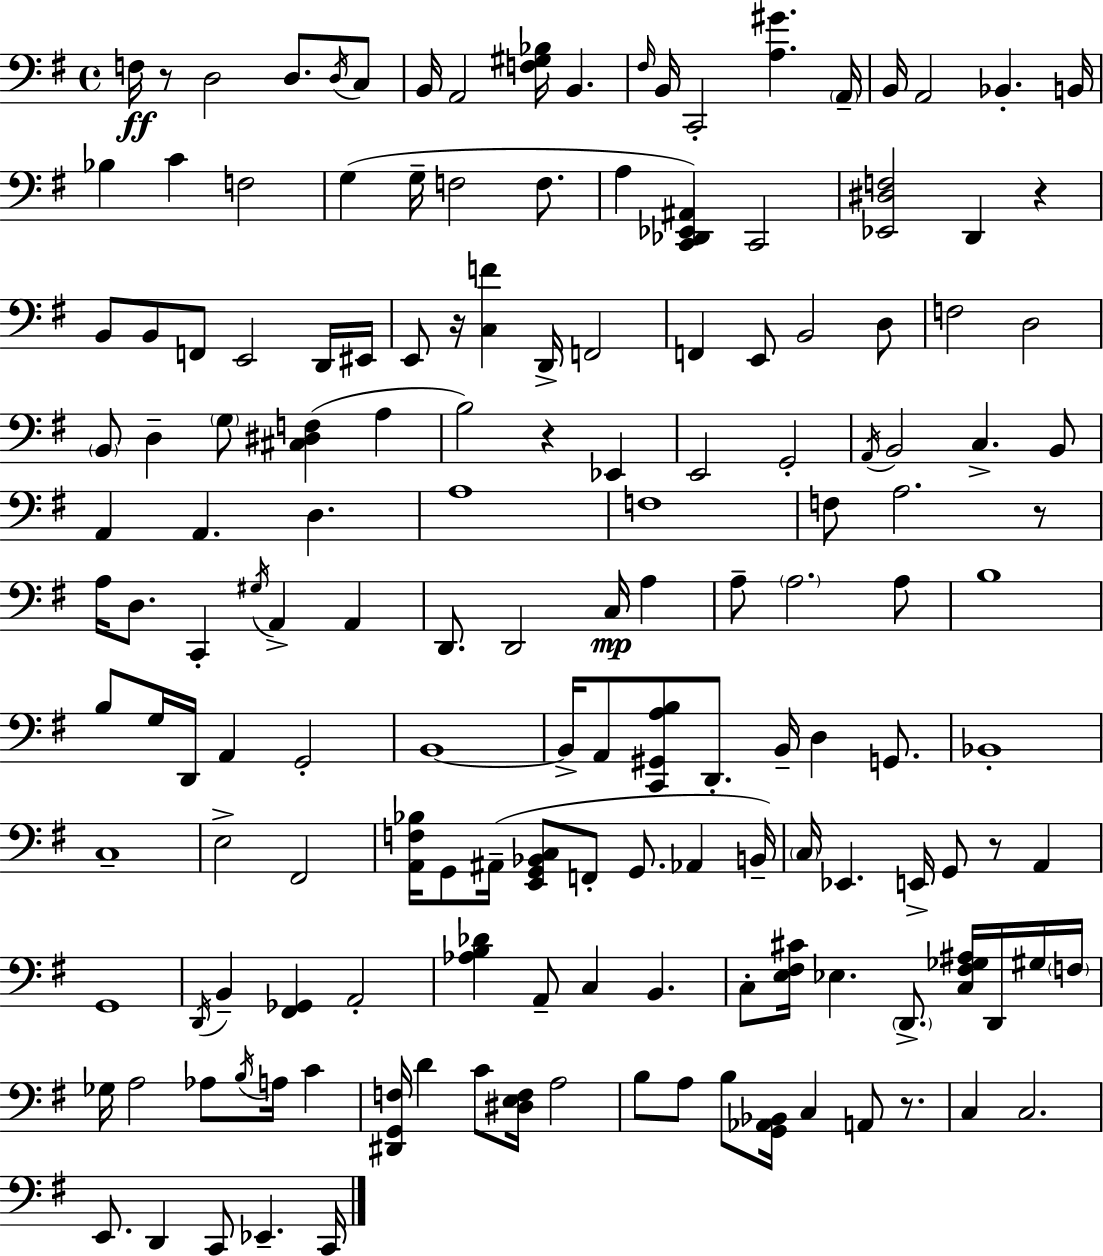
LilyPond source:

{
  \clef bass
  \time 4/4
  \defaultTimeSignature
  \key e \minor
  f16\ff r8 d2 d8. \acciaccatura { d16 } c8 | b,16 a,2 <f gis bes>16 b,4. | \grace { fis16 } b,16 c,2-. <a gis'>4. \parenthesize a,16-- | b,16 a,2 bes,4.-. b,16 | \break bes4 c'4 f2 | g4( g16-- f2 f8. | a4 <c, des, ees, ais,>4) c,2 | <ees, dis f>2 d,4 r4 | \break b,8 b,8 f,8 e,2 d,16 eis,16 | e,8 r16 <c f'>4 d,16-> f,2 | f,4 e,8 b,2 d8 | f2 d2 | \break \parenthesize b,8 d4-- \parenthesize g8 <cis dis f>4( a4 | b2) r4 ees,4 | e,2 g,2-. | \acciaccatura { a,16 } b,2 c4.-> b,8 | \break a,4 a,4. d4. | a1 | f1 | f8 a2. r8 | \break a16 d8. c,4-. \acciaccatura { gis16 } a,4-> a,4 | d,8. d,2 c16\mp a4 | a8-- \parenthesize a2. a8 | b1 | \break b8 g16 d,16 a,4 g,2-. | b,1~ | b,16-> a,8 <c, gis, a b>8 d,8.-. b,16-- d4 g,8. | bes,1-. | \break c1-- | e2-> fis,2 | <a, f bes>16 g,8 ais,16--( <e, g, bes, c>8 f,8-. g,8. aes,4 b,16--) | \parenthesize c16 ees,4. e,16-> g,8 r8 a,4 | \break g,1 | \acciaccatura { d,16 } b,4-- <fis, ges,>4 a,2-. | <aes b des'>4 a,8-- c4 b,4. | c8-. <e fis cis'>16 ees4. \parenthesize d,8.-> <c fis ges ais>16 d,16 gis16 \parenthesize f16 | \break ges16 a2 aes8 \acciaccatura { b16 } a16 c'4 | <dis, g, f>16 d'4 c'8 <dis e f>16 a2 | b8 a8 b8 <g, aes, bes,>16 c4 a,8 r8. | c4 c2. | \break e,8. d,4 c,8 ees,4.-- c,16 | \bar "|."
}